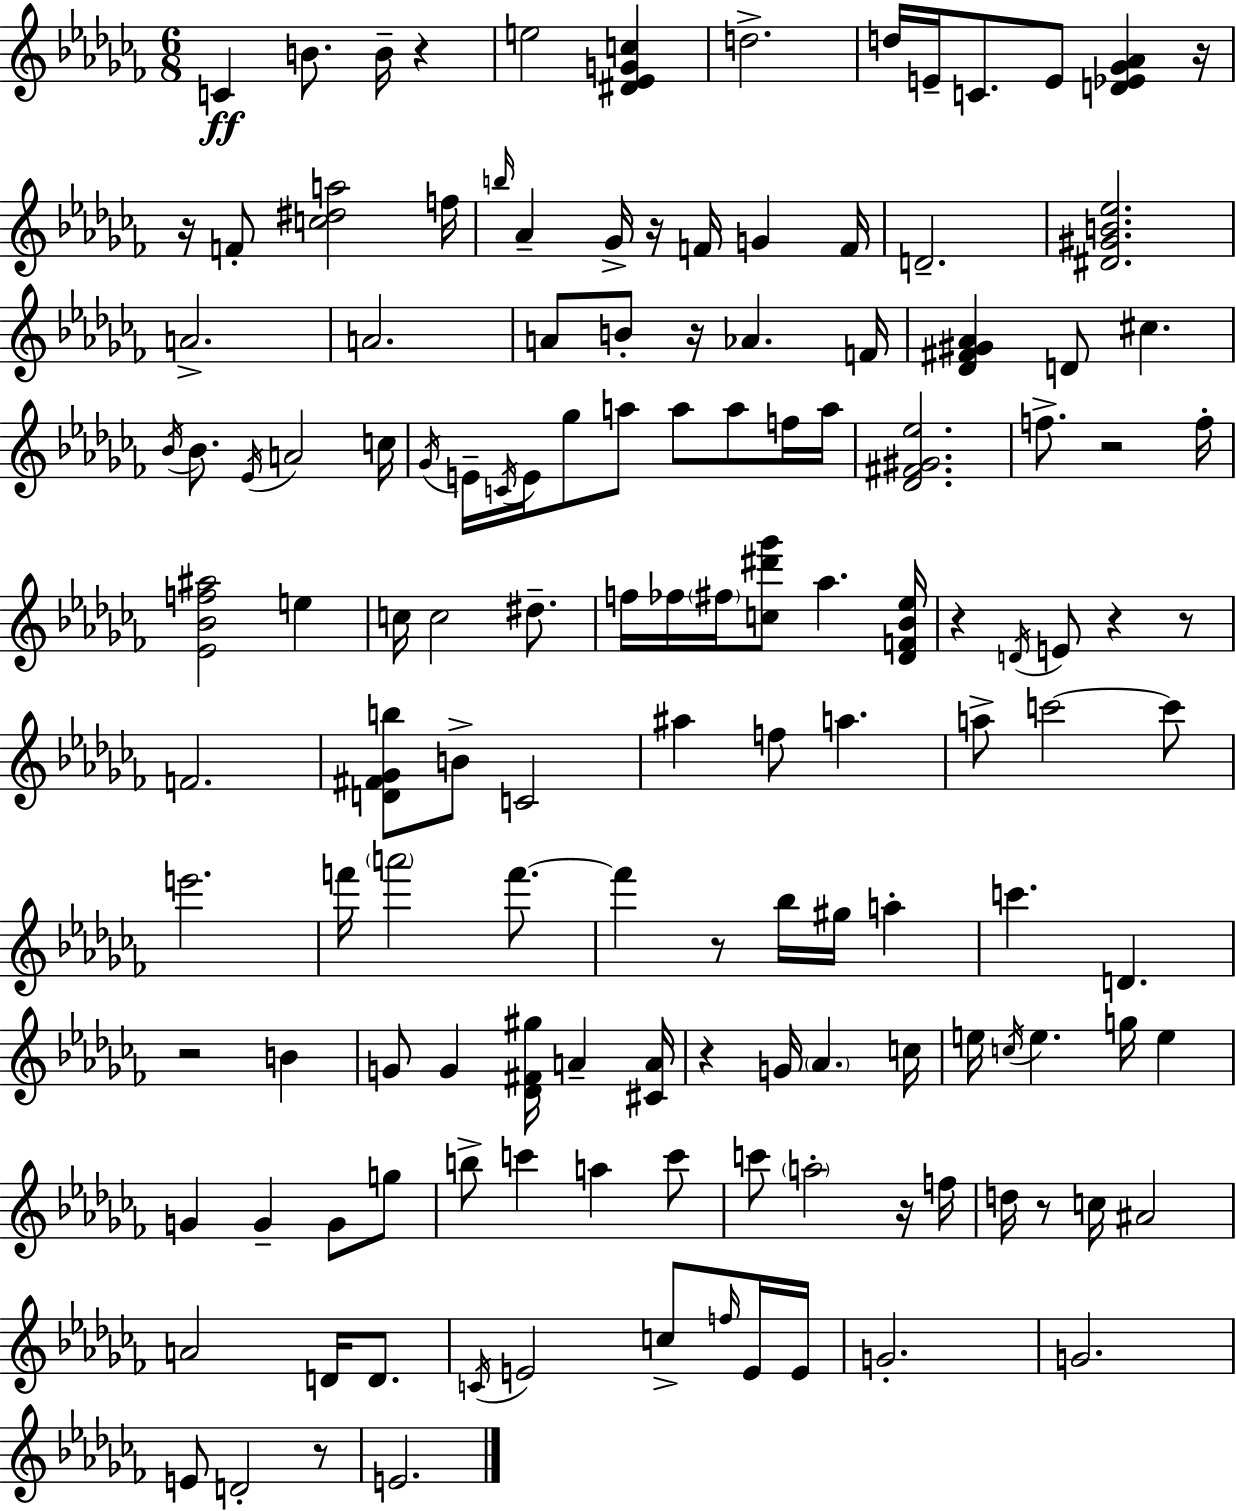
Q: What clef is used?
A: treble